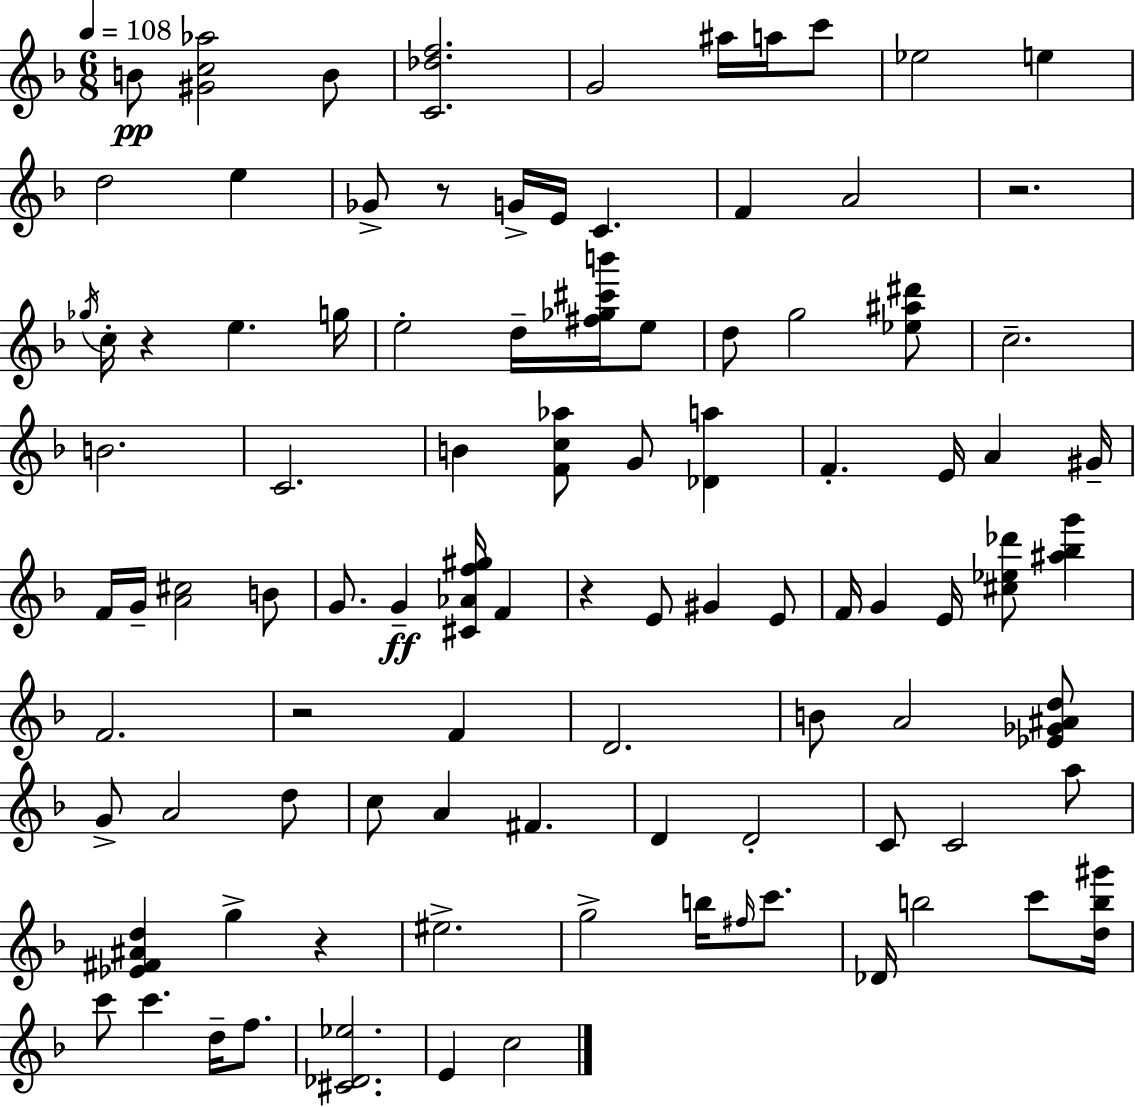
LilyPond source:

{
  \clef treble
  \numericTimeSignature
  \time 6/8
  \key f \major
  \tempo 4 = 108
  b'8\pp <gis' c'' aes''>2 b'8 | <c' des'' f''>2. | g'2 ais''16 a''16 c'''8 | ees''2 e''4 | \break d''2 e''4 | ges'8-> r8 g'16-> e'16 c'4. | f'4 a'2 | r2. | \break \acciaccatura { ges''16 } c''16-. r4 e''4. g''16 | e''2-. d''16-- <fis'' ges'' cis''' b'''>16 e''8 | d''8 g''2 <ees'' ais'' dis'''>8 | c''2.-- | \break b'2. | c'2. | b'4 <f' c'' aes''>8 g'8 <des' a''>4 | f'4.-. e'16 a'4 gis'16-- | \break f'16 g'16-- <a' cis''>2 b'8 | g'8. g'4--\ff <cis' aes' f'' gis''>16 f'4 | r4 e'8 gis'4 e'8 | f'16 g'4 e'16 <cis'' ees'' des'''>8 <ais'' bes'' g'''>4 | \break f'2. | r2 f'4 | d'2. | b'8 a'2 <ees' ges' ais' d''>8 | \break g'8-> a'2 d''8 | c''8 a'4 fis'4. | d'4 d'2-. | c'8 c'2 a''8 | \break <ees' fis' ais' d''>4 g''4-> r4 | eis''2.-> | g''2-> b''16 \grace { fis''16 } c'''8. | des'16 b''2 c'''8 <d'' b'' gis'''>16 | \break c'''8 c'''4. d''16-- f''8. | <cis' des' ees''>2. | e'4 c''2 | \bar "|."
}